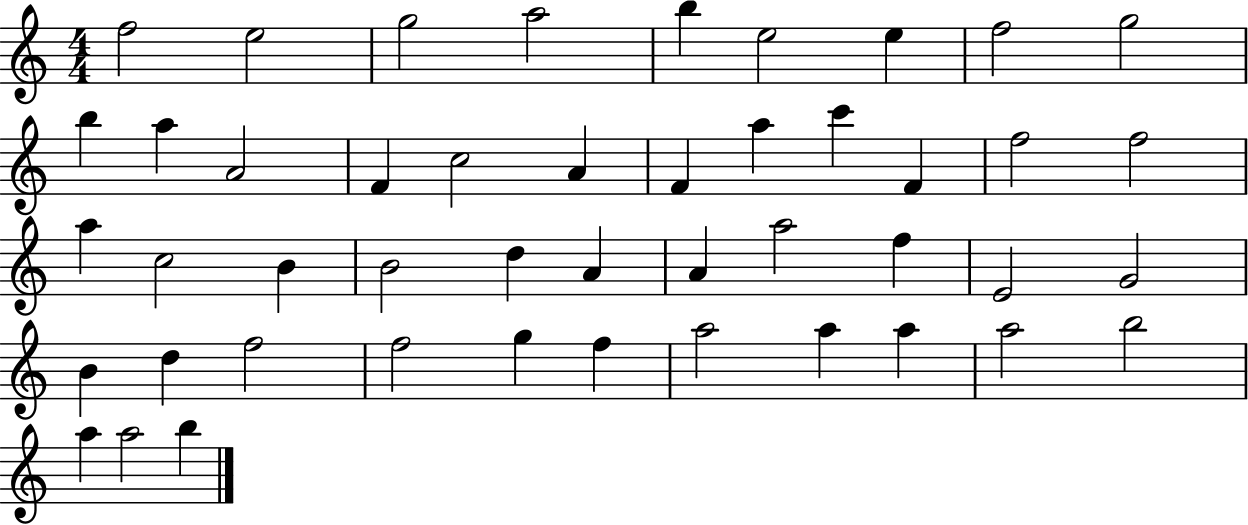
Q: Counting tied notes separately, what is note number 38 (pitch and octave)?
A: F5